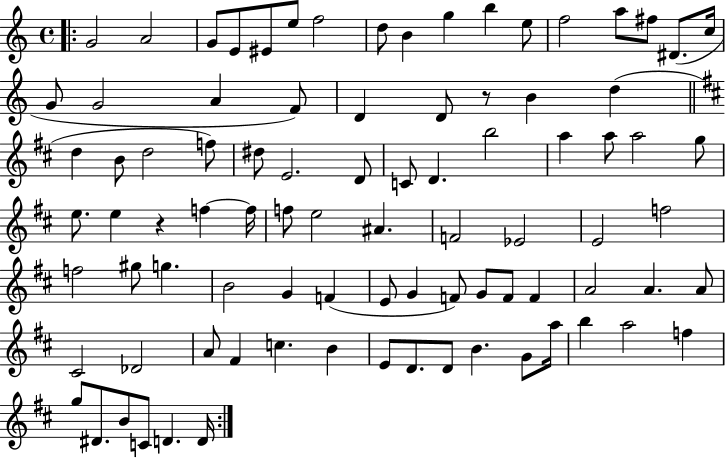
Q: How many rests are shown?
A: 2